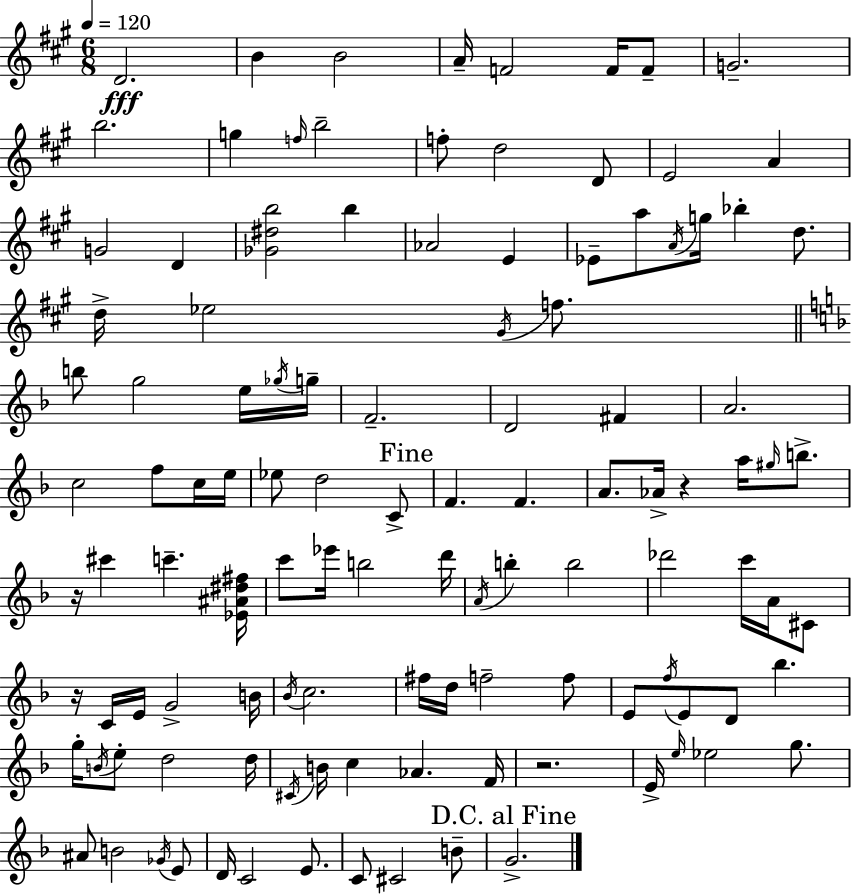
D4/h. B4/q B4/h A4/s F4/h F4/s F4/e G4/h. B5/h. G5/q {F5/s} B5/h F5/e D5/h D4/e E4/h A4/q G4/h D4/q [Gb4,D#5,B5]/h B5/q Ab4/h E4/q Eb4/e A5/e {A4/s} G5/s Bb5/q D5/e. D5/s Eb5/h {G#4/s} F5/e. B5/e G5/h E5/s {Gb5/s} G5/s F4/h. D4/h F#4/q A4/h. C5/h F5/e C5/s E5/s Eb5/e D5/h C4/e F4/q. F4/q. A4/e. Ab4/s R/q A5/s {G#5/s} B5/e. R/s C#6/q C6/q. [Eb4,A#4,D#5,F#5]/s C6/e Eb6/s B5/h D6/s {A4/s} B5/q B5/h Db6/h C6/s A4/s C#4/e R/s C4/s E4/s G4/h B4/s {Bb4/s} C5/h. F#5/s D5/s F5/h F5/e E4/e {F5/s} E4/e D4/e Bb5/q. G5/s {B4/s} E5/e D5/h D5/s {C#4/s} B4/s C5/q Ab4/q. F4/s R/h. E4/s {E5/s} Eb5/h G5/e. A#4/e B4/h {Gb4/s} E4/e D4/s C4/h E4/e. C4/e C#4/h B4/e G4/h.